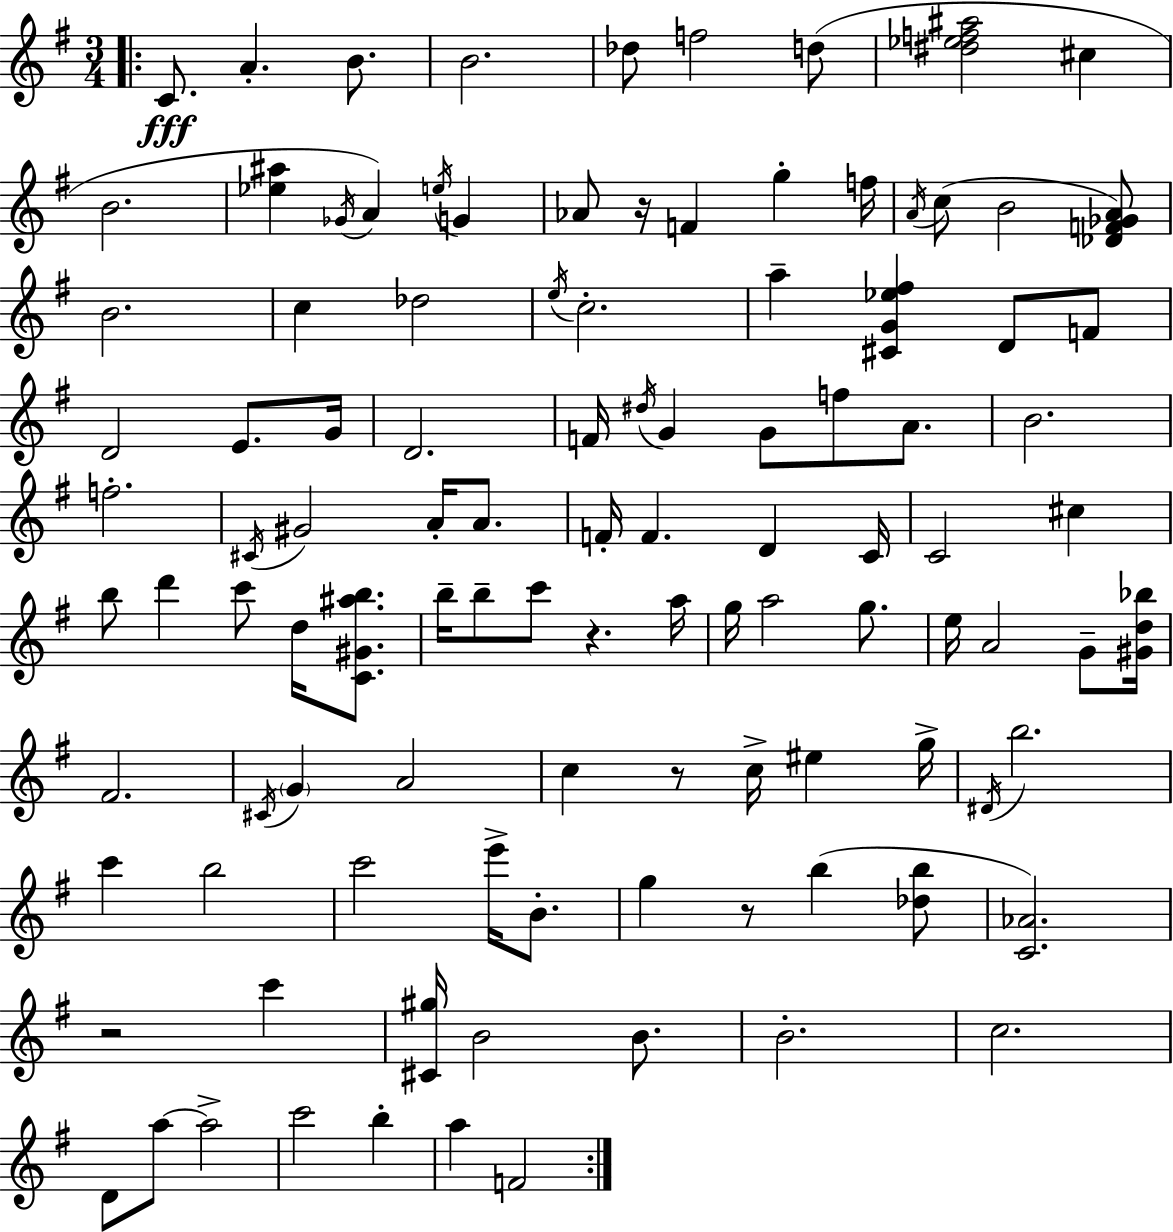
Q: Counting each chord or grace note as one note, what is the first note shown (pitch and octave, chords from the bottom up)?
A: C4